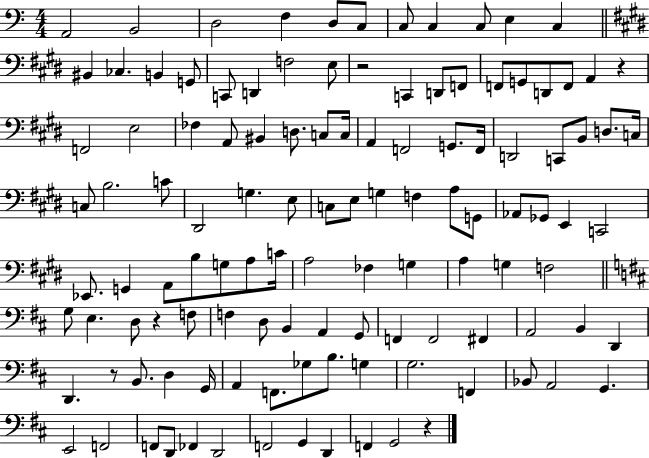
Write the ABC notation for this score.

X:1
T:
M:4/4
L:1/8
K:C clef=bass
A,,4 B,,4 | D,4 F,2 D, C, | C, C,2 C, E,2 C,2 ||
K:E clef=bass
^B,,2 _C,3 =B,,2 =G,, | =C,, =D,,2 =F,4 E, | z4 =C,,2 =D,, =F,, | =F,, =G,, =D,, =F,, A,,2 z2 |
=F,,4 E,4 | _F,2 A,, ^B,,2 =D,3/2 =C, =C,/2 | A,,2 =F,,4 =G,,3/2 =F,,/2 | =D,,4 =C,, B,, =D,3/2 =C,/2 |
=C, B,6 =C | D,,4 =G,3 E, | =C, E, =G,2 =F,2 A, =G,, | _A,, _G,, E,,2 =C,,4 |
_E,,3/2 =G,,2 A,, B, =G, A, =C/2 | A,4 _F,2 =G,2 | A,2 =G,2 =F,4 ||
K:D clef=bass
G, E,3 D, z2 =F, | =F,2 D, B,,2 A,,2 G,, | =F,,2 =F,,4 ^F,,2 | A,,4 B,,2 D,,2 |
D,,3 z B,,3/2 D,2 G,,/2 | A,,2 =F,,3/2 _G, B,3/2 =G,2 | G,6 =F,,2 | _B,, A,,4 G,,3 |
E,,4 =F,,4 | =F,, D,, _F,,2 D,,4 | =F,,4 G,,2 D,,2 | =F,,2 G,,4 z2 |]